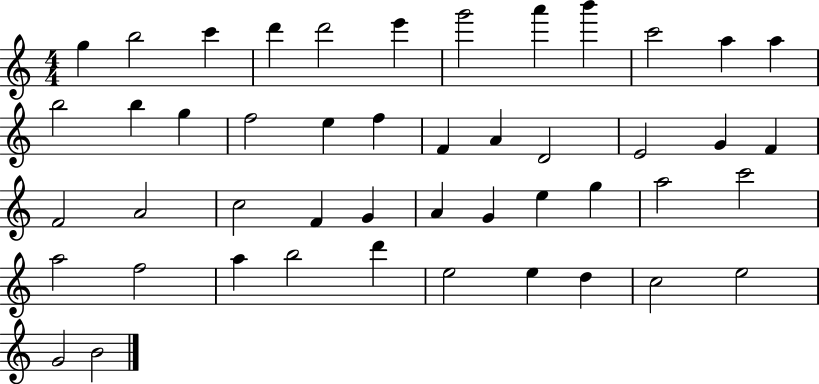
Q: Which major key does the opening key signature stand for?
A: C major